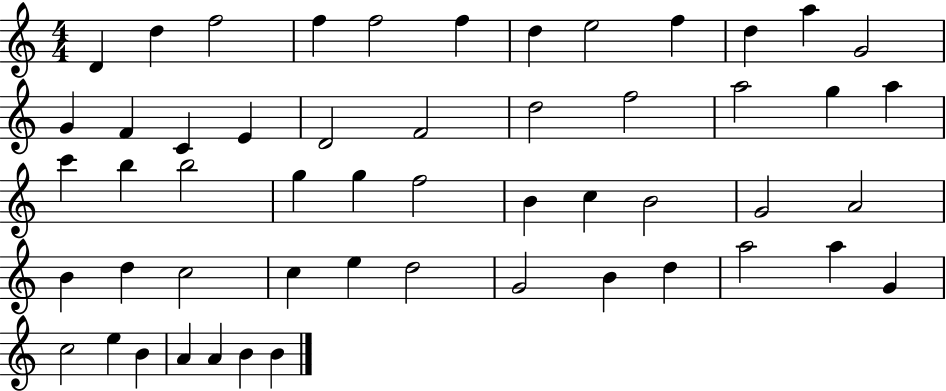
{
  \clef treble
  \numericTimeSignature
  \time 4/4
  \key c \major
  d'4 d''4 f''2 | f''4 f''2 f''4 | d''4 e''2 f''4 | d''4 a''4 g'2 | \break g'4 f'4 c'4 e'4 | d'2 f'2 | d''2 f''2 | a''2 g''4 a''4 | \break c'''4 b''4 b''2 | g''4 g''4 f''2 | b'4 c''4 b'2 | g'2 a'2 | \break b'4 d''4 c''2 | c''4 e''4 d''2 | g'2 b'4 d''4 | a''2 a''4 g'4 | \break c''2 e''4 b'4 | a'4 a'4 b'4 b'4 | \bar "|."
}